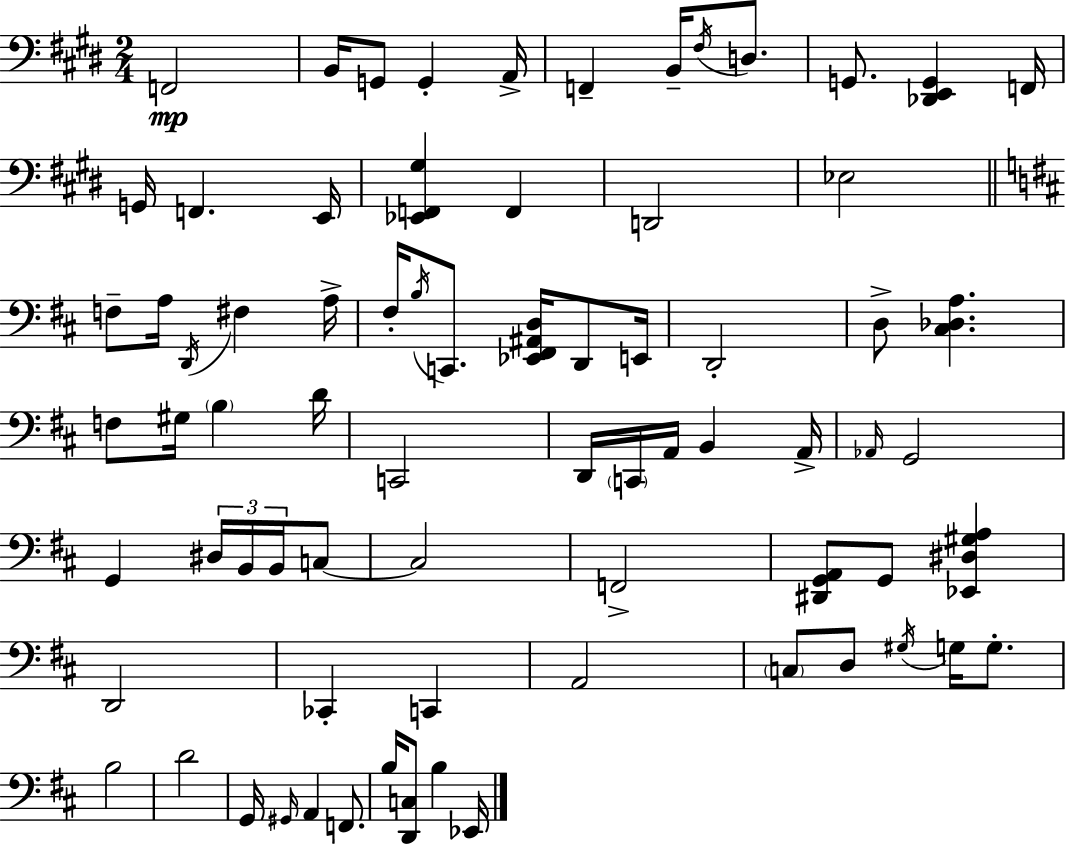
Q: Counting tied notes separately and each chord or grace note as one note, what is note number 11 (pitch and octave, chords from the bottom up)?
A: [Db2,E2,G2]